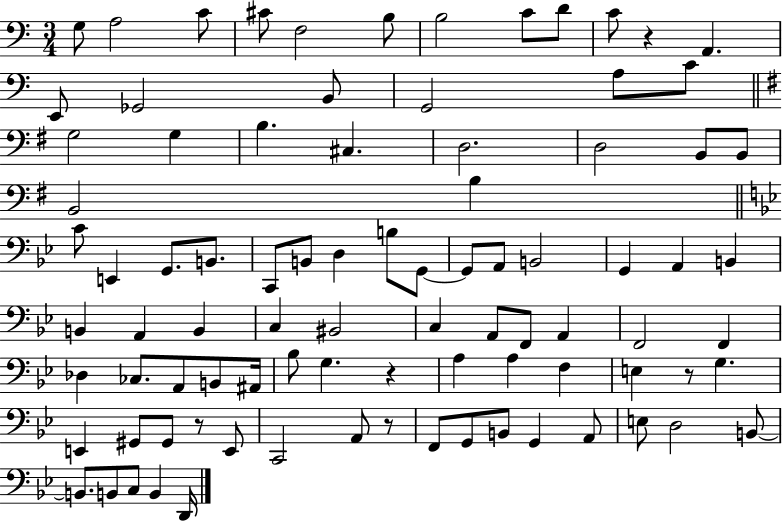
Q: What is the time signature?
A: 3/4